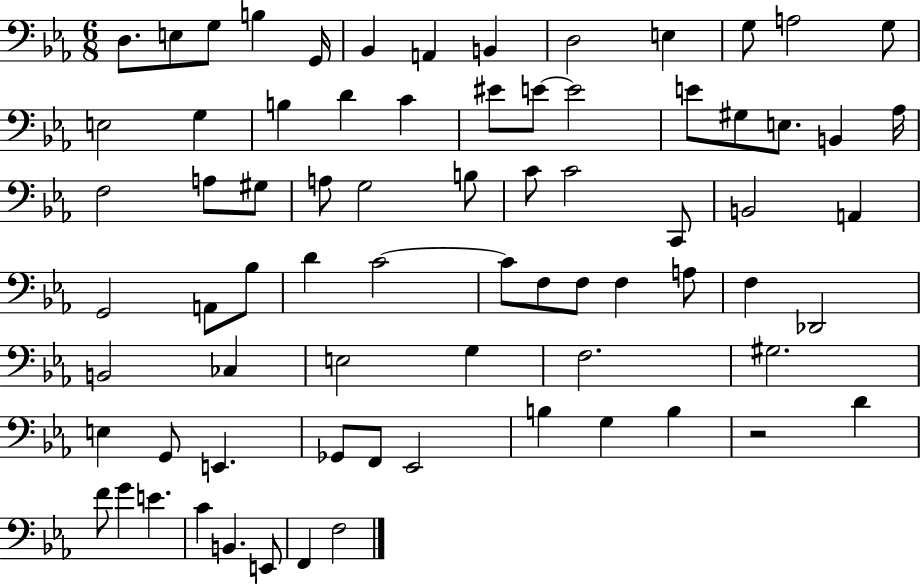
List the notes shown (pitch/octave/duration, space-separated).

D3/e. E3/e G3/e B3/q G2/s Bb2/q A2/q B2/q D3/h E3/q G3/e A3/h G3/e E3/h G3/q B3/q D4/q C4/q E#4/e E4/e E4/h E4/e G#3/e E3/e. B2/q Ab3/s F3/h A3/e G#3/e A3/e G3/h B3/e C4/e C4/h C2/e B2/h A2/q G2/h A2/e Bb3/e D4/q C4/h C4/e F3/e F3/e F3/q A3/e F3/q Db2/h B2/h Cb3/q E3/h G3/q F3/h. G#3/h. E3/q G2/e E2/q. Gb2/e F2/e Eb2/h B3/q G3/q B3/q R/h D4/q F4/e G4/q E4/q. C4/q B2/q. E2/e F2/q F3/h